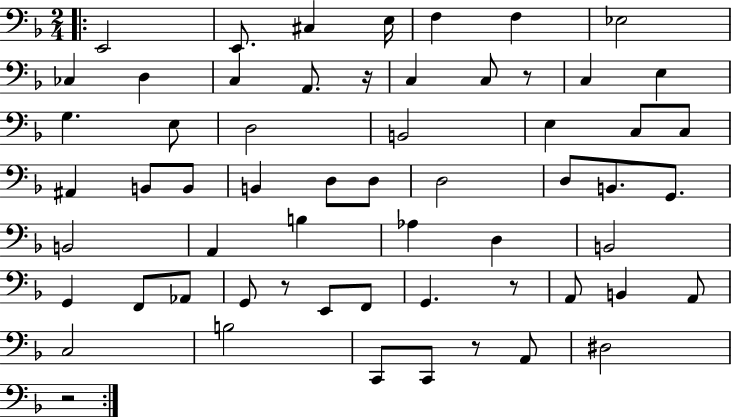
{
  \clef bass
  \numericTimeSignature
  \time 2/4
  \key f \major
  \repeat volta 2 { \bar ".|:" e,2 | e,8. cis4 e16 | f4 f4 | ees2 | \break ces4 d4 | c4 a,8. r16 | c4 c8 r8 | c4 e4 | \break g4. e8 | d2 | b,2 | e4 c8 c8 | \break ais,4 b,8 b,8 | b,4 d8 d8 | d2 | d8 b,8. g,8. | \break b,2 | a,4 b4 | aes4 d4 | b,2 | \break g,4 f,8 aes,8 | g,8 r8 e,8 f,8 | g,4. r8 | a,8 b,4 a,8 | \break c2 | b2 | c,8 c,8 r8 a,8 | dis2 | \break r2 | }
}